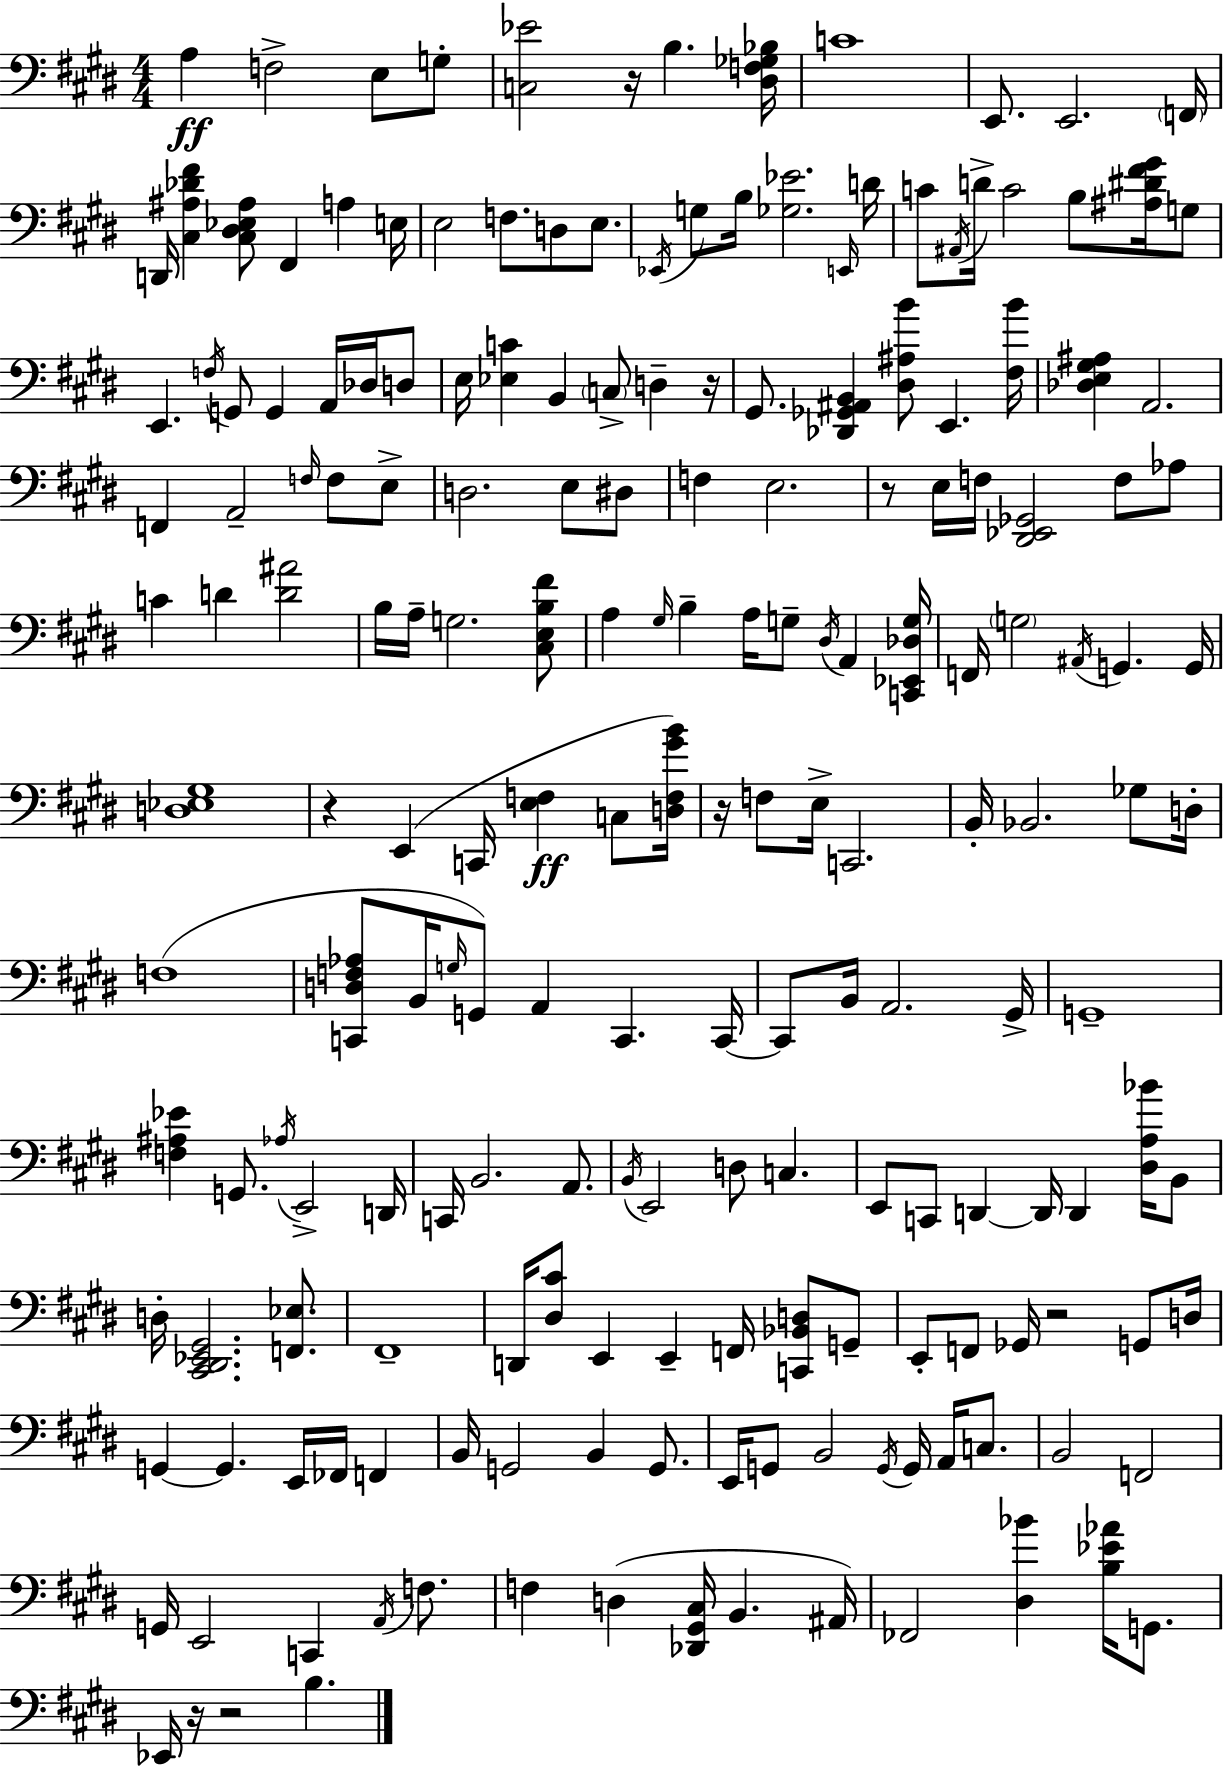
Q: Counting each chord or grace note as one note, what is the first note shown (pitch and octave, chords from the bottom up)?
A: A3